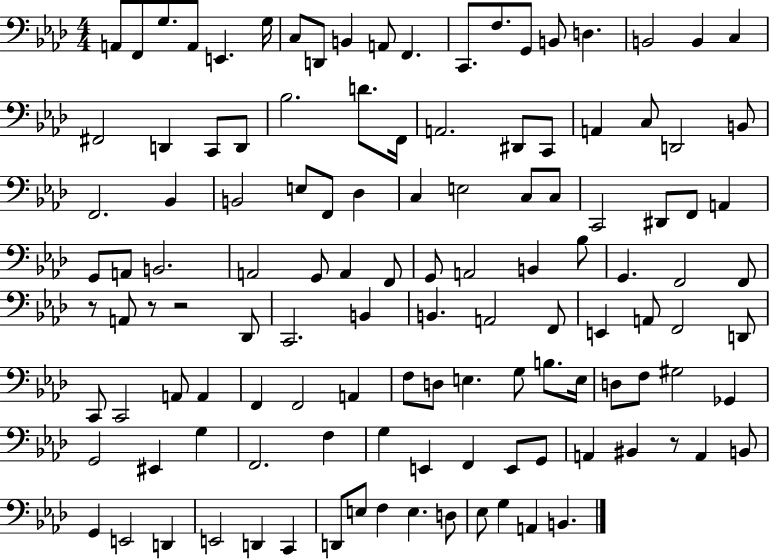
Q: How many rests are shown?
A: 4